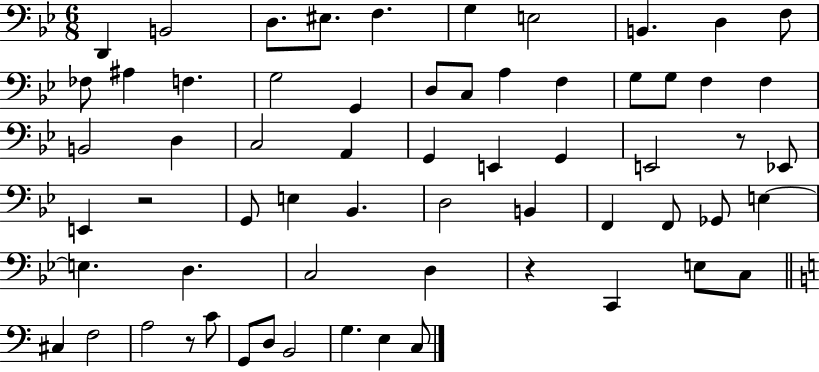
{
  \clef bass
  \numericTimeSignature
  \time 6/8
  \key bes \major
  d,4 b,2 | d8. eis8. f4. | g4 e2 | b,4. d4 f8 | \break fes8 ais4 f4. | g2 g,4 | d8 c8 a4 f4 | g8 g8 f4 f4 | \break b,2 d4 | c2 a,4 | g,4 e,4 g,4 | e,2 r8 ees,8 | \break e,4 r2 | g,8 e4 bes,4. | d2 b,4 | f,4 f,8 ges,8 e4~ | \break e4. d4. | c2 d4 | r4 c,4 e8 c8 | \bar "||" \break \key a \minor cis4 f2 | a2 r8 c'8 | g,8 d8 b,2 | g4. e4 c8 | \break \bar "|."
}